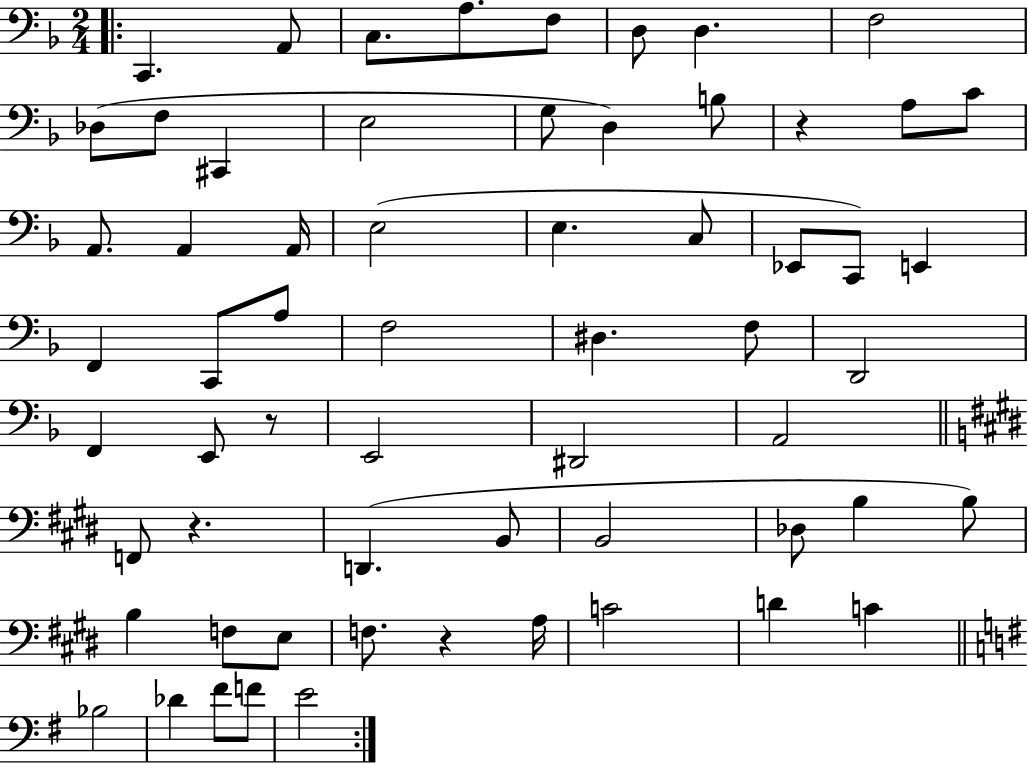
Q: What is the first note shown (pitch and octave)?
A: C2